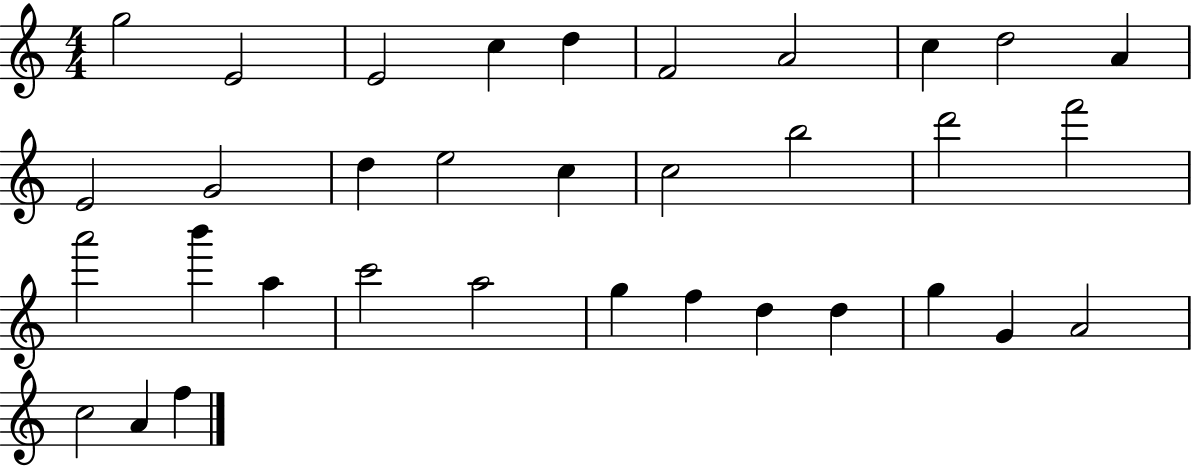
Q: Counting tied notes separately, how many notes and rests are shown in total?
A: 34